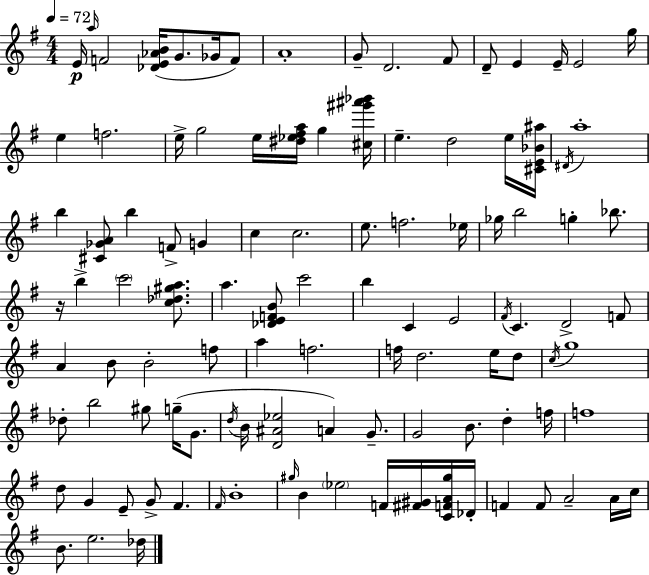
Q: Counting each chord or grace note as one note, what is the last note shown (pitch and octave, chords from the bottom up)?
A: Db5